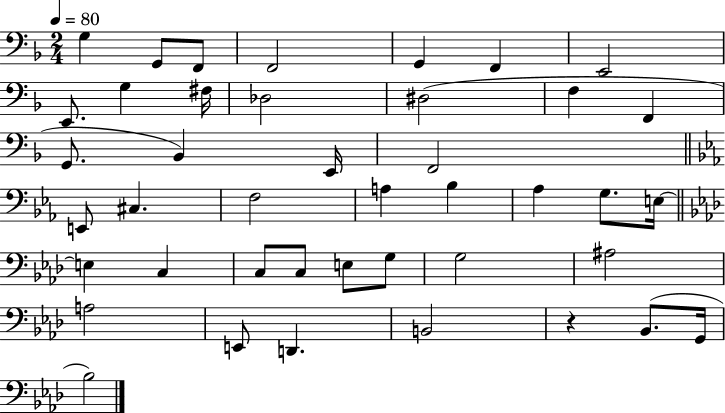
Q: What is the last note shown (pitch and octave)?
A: Bb3